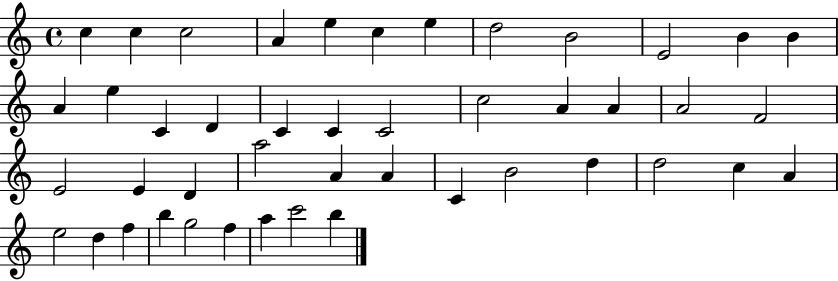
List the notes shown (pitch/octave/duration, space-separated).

C5/q C5/q C5/h A4/q E5/q C5/q E5/q D5/h B4/h E4/h B4/q B4/q A4/q E5/q C4/q D4/q C4/q C4/q C4/h C5/h A4/q A4/q A4/h F4/h E4/h E4/q D4/q A5/h A4/q A4/q C4/q B4/h D5/q D5/h C5/q A4/q E5/h D5/q F5/q B5/q G5/h F5/q A5/q C6/h B5/q